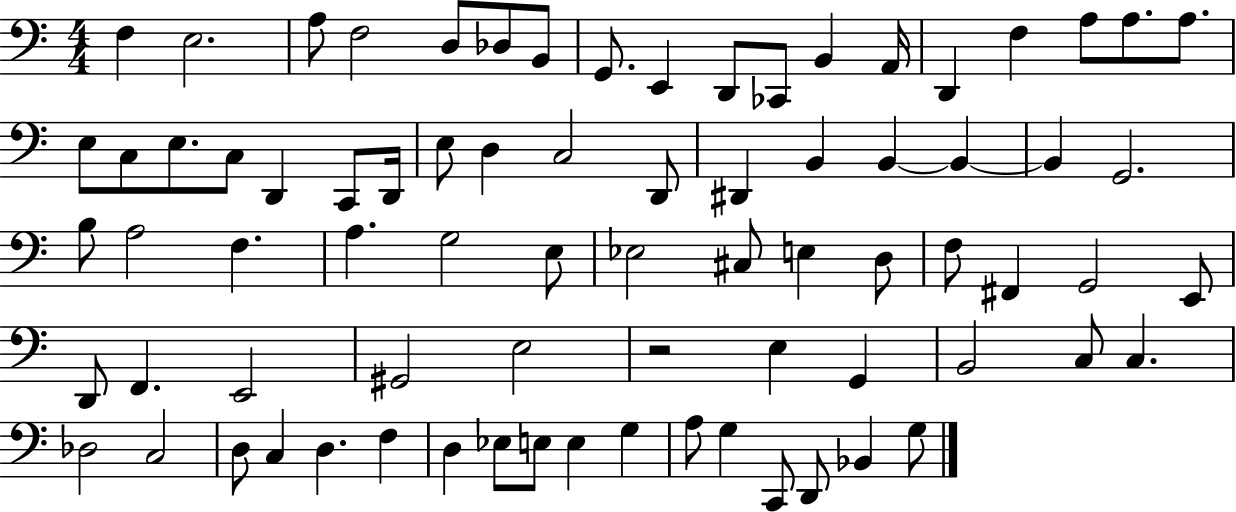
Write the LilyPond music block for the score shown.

{
  \clef bass
  \numericTimeSignature
  \time 4/4
  \key c \major
  f4 e2. | a8 f2 d8 des8 b,8 | g,8. e,4 d,8 ces,8 b,4 a,16 | d,4 f4 a8 a8. a8. | \break e8 c8 e8. c8 d,4 c,8 d,16 | e8 d4 c2 d,8 | dis,4 b,4 b,4~ b,4~ | b,4 g,2. | \break b8 a2 f4. | a4. g2 e8 | ees2 cis8 e4 d8 | f8 fis,4 g,2 e,8 | \break d,8 f,4. e,2 | gis,2 e2 | r2 e4 g,4 | b,2 c8 c4. | \break des2 c2 | d8 c4 d4. f4 | d4 ees8 e8 e4 g4 | a8 g4 c,8 d,8 bes,4 g8 | \break \bar "|."
}